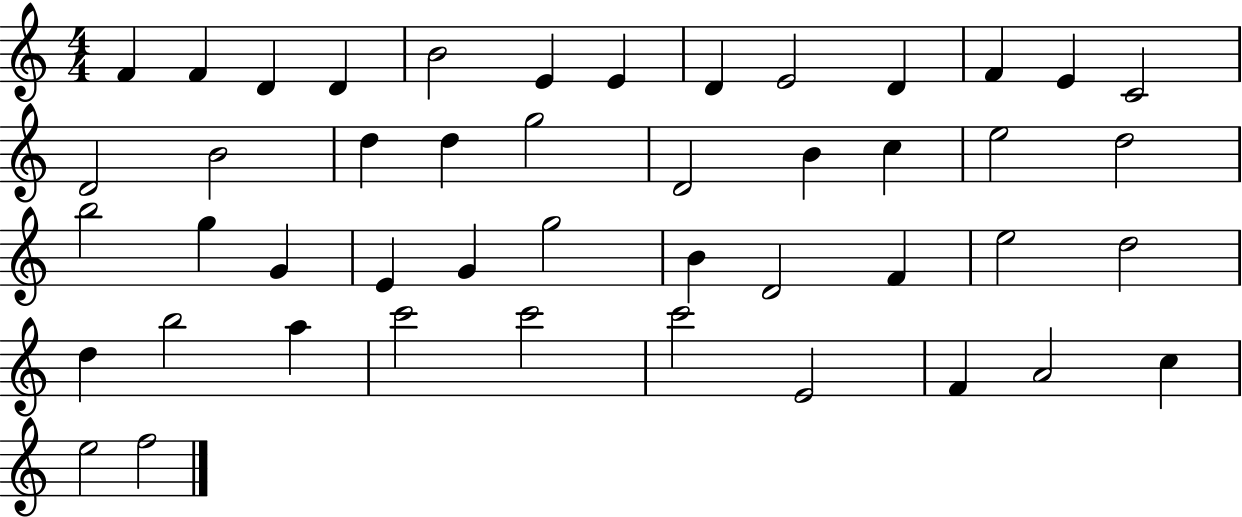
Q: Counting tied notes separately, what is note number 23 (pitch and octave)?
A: D5